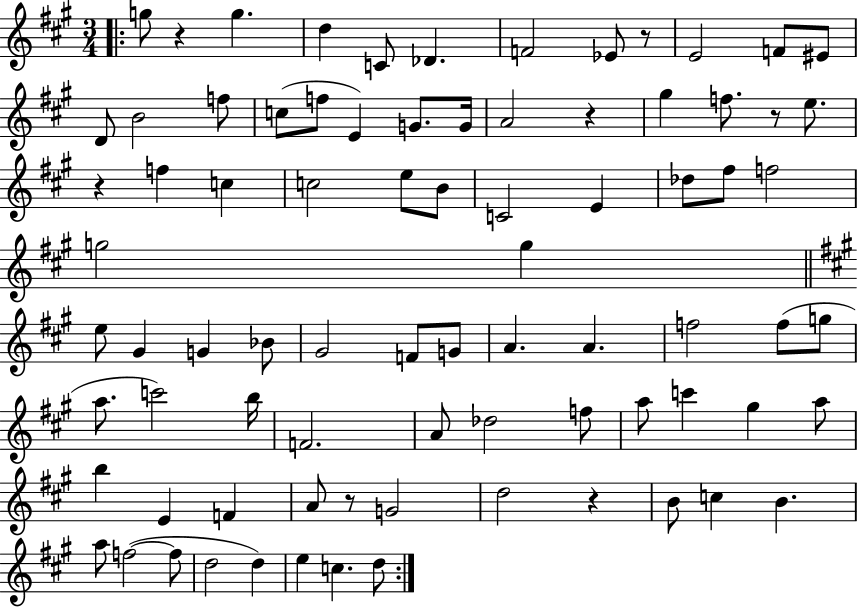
{
  \clef treble
  \numericTimeSignature
  \time 3/4
  \key a \major
  \repeat volta 2 { \bar ".|:" g''8 r4 g''4. | d''4 c'8 des'4. | f'2 ees'8 r8 | e'2 f'8 eis'8 | \break d'8 b'2 f''8 | c''8( f''8 e'4) g'8. g'16 | a'2 r4 | gis''4 f''8. r8 e''8. | \break r4 f''4 c''4 | c''2 e''8 b'8 | c'2 e'4 | des''8 fis''8 f''2 | \break g''2 g''4 | \bar "||" \break \key a \major e''8 gis'4 g'4 bes'8 | gis'2 f'8 g'8 | a'4. a'4. | f''2 f''8( g''8 | \break a''8. c'''2) b''16 | f'2. | a'8 des''2 f''8 | a''8 c'''4 gis''4 a''8 | \break b''4 e'4 f'4 | a'8 r8 g'2 | d''2 r4 | b'8 c''4 b'4. | \break a''8 f''2~( f''8 | d''2 d''4) | e''4 c''4. d''8 | }
}